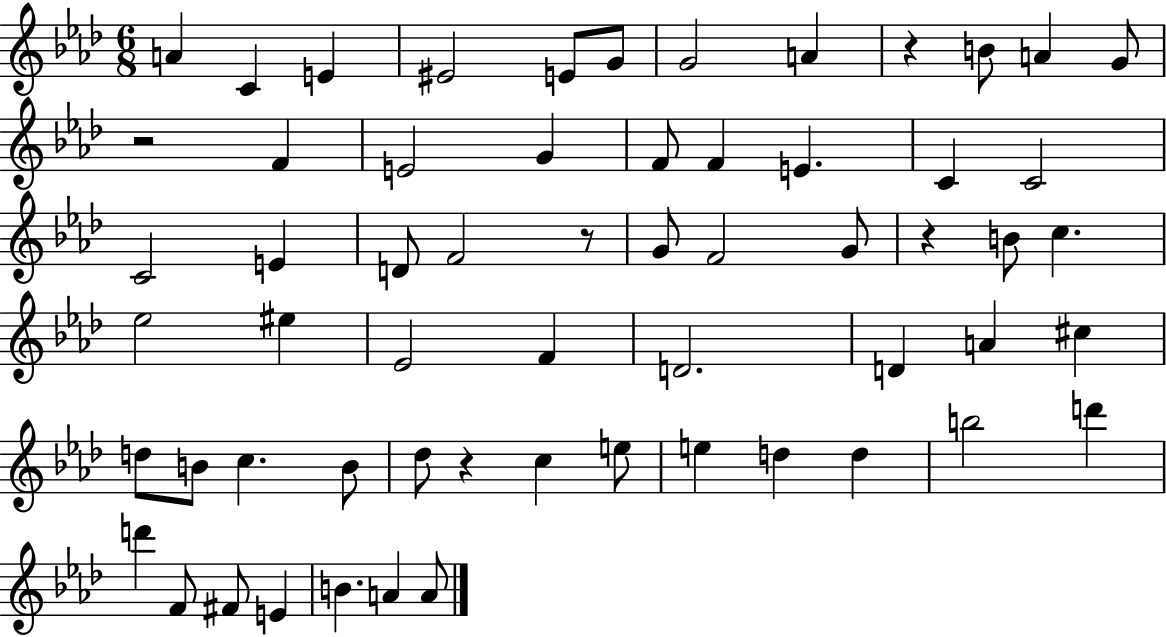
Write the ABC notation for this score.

X:1
T:
M:6/8
L:1/8
K:Ab
=A2 C2 =E2 | ^E4 =E G | G4 =A2 | z2 =B =A2 G |
z4 F2 | =E4 G2 | F F2 =E3 | C2 C4 |
C4 =E2 | =D F4 z | G F4 G | z2 =B c3 |
e4 ^e2 | E4 F2 | =D6 | =D2 =A2 ^c2 |
=d =B c3 =B | d z2 c2 =e | =e2 =d2 =d2 | =b4 =d'2 |
=d'2 F ^F =E2 | =B3 =A2 =A |]